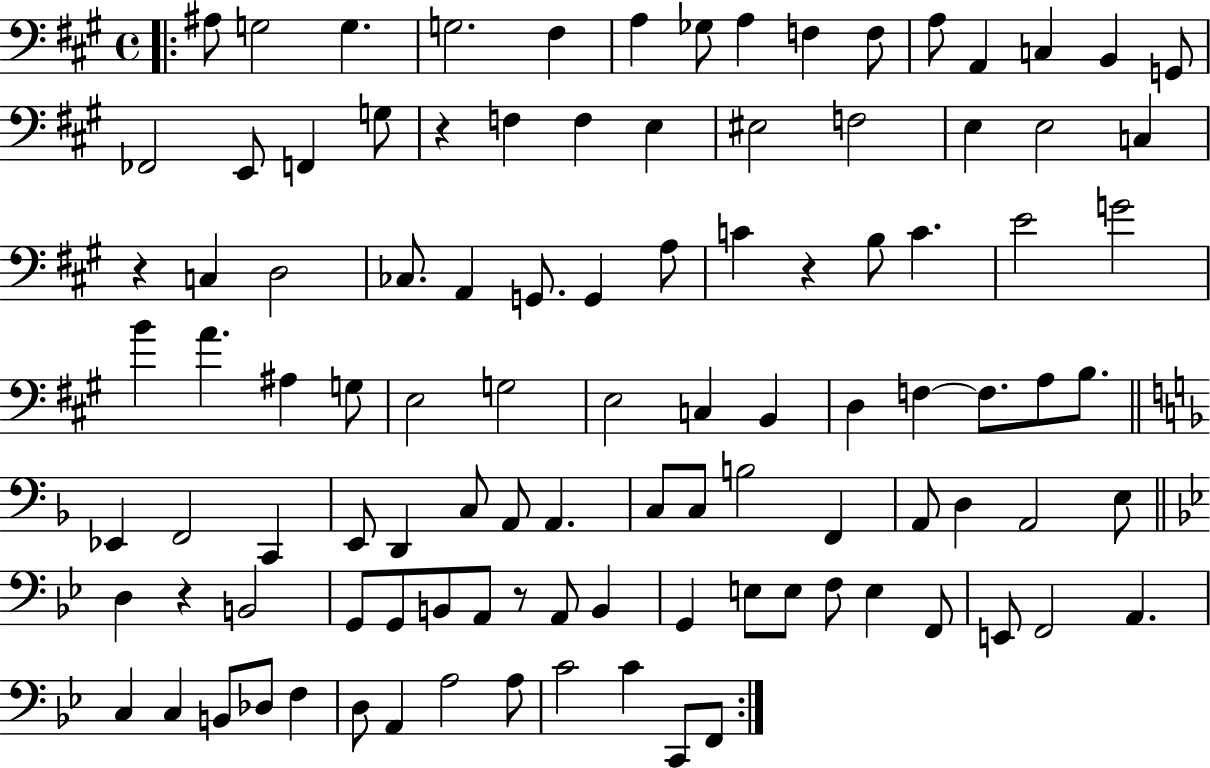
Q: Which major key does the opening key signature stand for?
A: A major